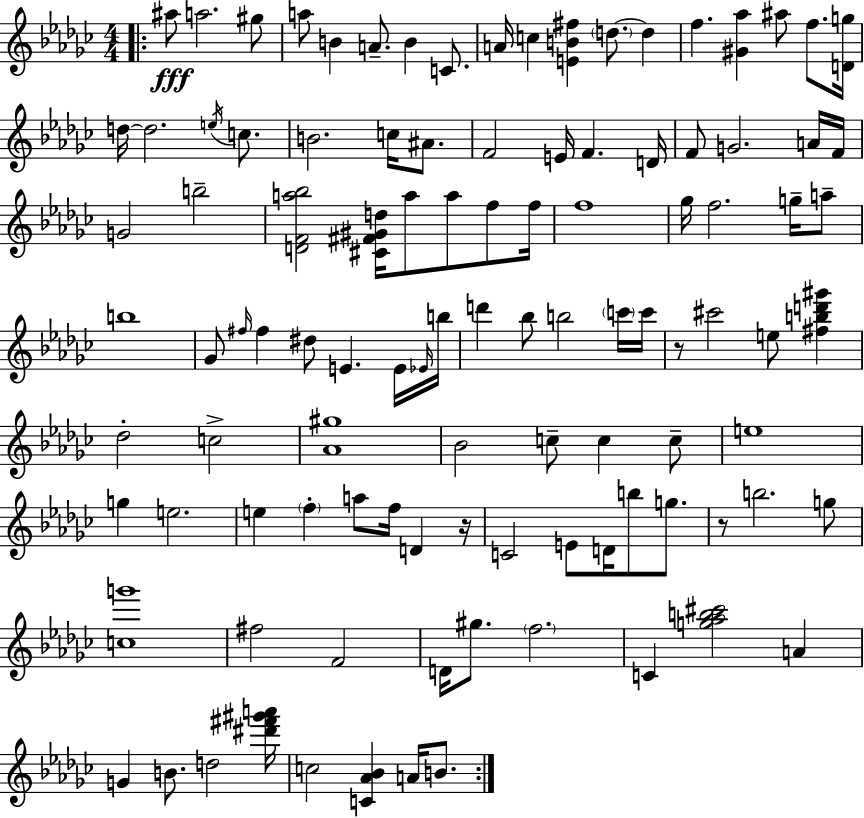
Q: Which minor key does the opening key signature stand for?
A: Eb minor